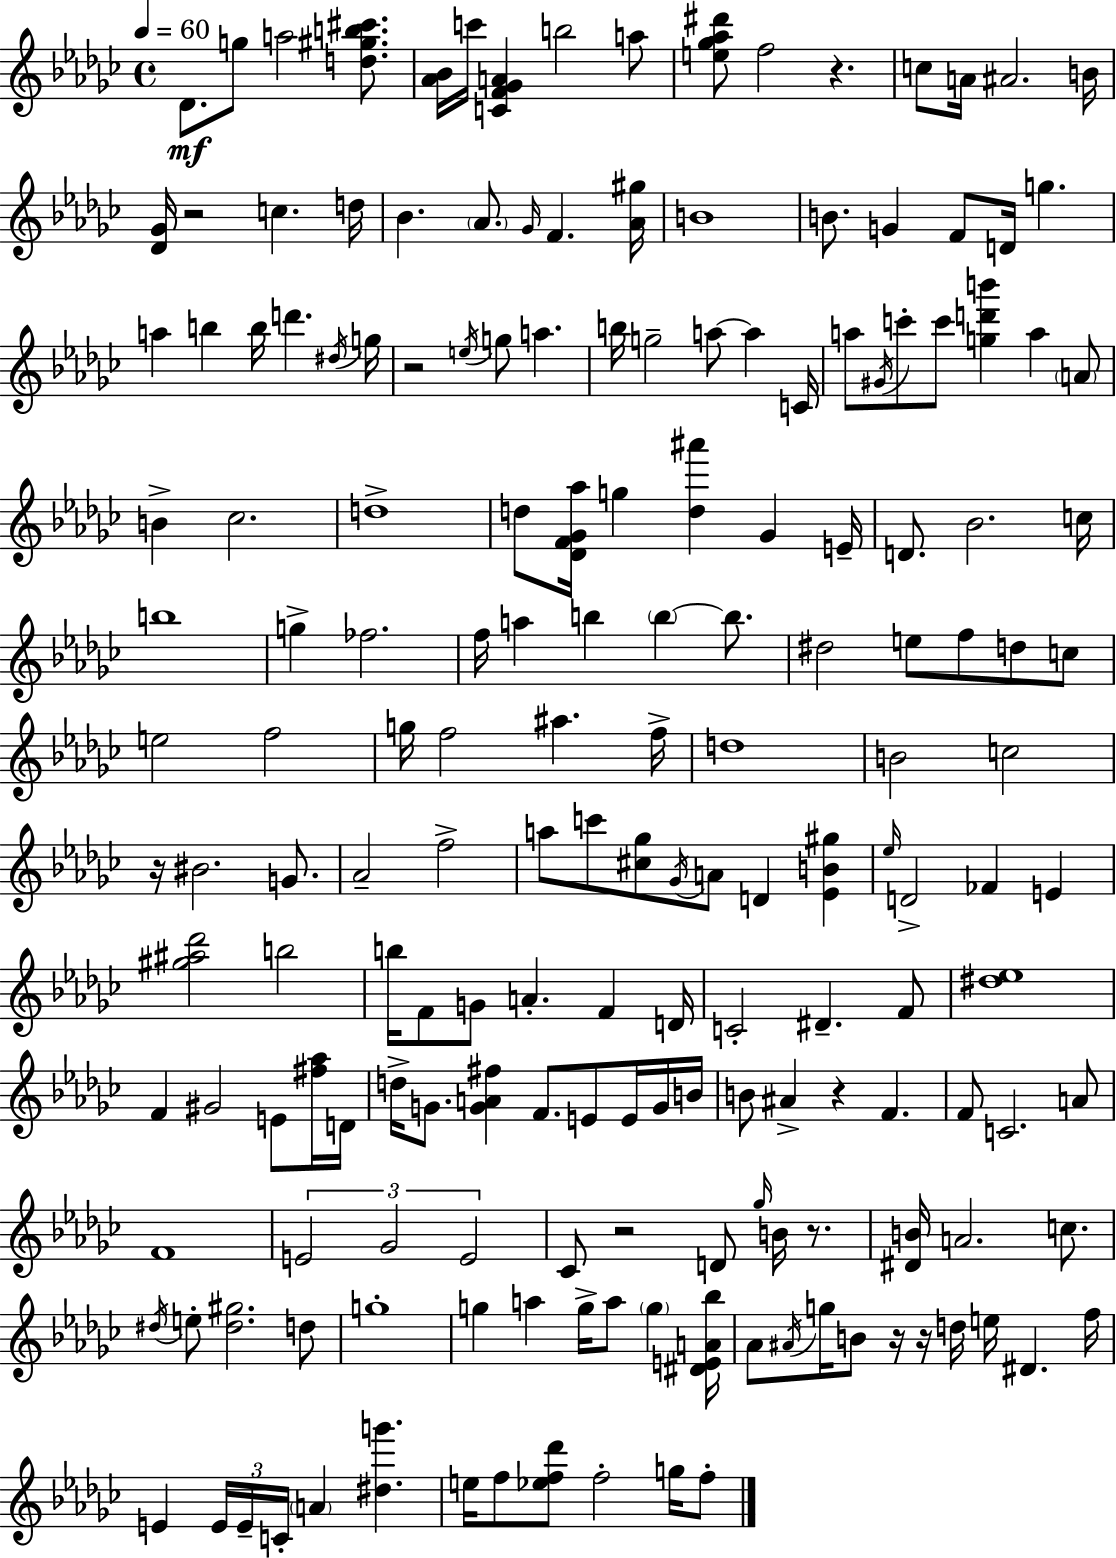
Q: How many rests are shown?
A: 9